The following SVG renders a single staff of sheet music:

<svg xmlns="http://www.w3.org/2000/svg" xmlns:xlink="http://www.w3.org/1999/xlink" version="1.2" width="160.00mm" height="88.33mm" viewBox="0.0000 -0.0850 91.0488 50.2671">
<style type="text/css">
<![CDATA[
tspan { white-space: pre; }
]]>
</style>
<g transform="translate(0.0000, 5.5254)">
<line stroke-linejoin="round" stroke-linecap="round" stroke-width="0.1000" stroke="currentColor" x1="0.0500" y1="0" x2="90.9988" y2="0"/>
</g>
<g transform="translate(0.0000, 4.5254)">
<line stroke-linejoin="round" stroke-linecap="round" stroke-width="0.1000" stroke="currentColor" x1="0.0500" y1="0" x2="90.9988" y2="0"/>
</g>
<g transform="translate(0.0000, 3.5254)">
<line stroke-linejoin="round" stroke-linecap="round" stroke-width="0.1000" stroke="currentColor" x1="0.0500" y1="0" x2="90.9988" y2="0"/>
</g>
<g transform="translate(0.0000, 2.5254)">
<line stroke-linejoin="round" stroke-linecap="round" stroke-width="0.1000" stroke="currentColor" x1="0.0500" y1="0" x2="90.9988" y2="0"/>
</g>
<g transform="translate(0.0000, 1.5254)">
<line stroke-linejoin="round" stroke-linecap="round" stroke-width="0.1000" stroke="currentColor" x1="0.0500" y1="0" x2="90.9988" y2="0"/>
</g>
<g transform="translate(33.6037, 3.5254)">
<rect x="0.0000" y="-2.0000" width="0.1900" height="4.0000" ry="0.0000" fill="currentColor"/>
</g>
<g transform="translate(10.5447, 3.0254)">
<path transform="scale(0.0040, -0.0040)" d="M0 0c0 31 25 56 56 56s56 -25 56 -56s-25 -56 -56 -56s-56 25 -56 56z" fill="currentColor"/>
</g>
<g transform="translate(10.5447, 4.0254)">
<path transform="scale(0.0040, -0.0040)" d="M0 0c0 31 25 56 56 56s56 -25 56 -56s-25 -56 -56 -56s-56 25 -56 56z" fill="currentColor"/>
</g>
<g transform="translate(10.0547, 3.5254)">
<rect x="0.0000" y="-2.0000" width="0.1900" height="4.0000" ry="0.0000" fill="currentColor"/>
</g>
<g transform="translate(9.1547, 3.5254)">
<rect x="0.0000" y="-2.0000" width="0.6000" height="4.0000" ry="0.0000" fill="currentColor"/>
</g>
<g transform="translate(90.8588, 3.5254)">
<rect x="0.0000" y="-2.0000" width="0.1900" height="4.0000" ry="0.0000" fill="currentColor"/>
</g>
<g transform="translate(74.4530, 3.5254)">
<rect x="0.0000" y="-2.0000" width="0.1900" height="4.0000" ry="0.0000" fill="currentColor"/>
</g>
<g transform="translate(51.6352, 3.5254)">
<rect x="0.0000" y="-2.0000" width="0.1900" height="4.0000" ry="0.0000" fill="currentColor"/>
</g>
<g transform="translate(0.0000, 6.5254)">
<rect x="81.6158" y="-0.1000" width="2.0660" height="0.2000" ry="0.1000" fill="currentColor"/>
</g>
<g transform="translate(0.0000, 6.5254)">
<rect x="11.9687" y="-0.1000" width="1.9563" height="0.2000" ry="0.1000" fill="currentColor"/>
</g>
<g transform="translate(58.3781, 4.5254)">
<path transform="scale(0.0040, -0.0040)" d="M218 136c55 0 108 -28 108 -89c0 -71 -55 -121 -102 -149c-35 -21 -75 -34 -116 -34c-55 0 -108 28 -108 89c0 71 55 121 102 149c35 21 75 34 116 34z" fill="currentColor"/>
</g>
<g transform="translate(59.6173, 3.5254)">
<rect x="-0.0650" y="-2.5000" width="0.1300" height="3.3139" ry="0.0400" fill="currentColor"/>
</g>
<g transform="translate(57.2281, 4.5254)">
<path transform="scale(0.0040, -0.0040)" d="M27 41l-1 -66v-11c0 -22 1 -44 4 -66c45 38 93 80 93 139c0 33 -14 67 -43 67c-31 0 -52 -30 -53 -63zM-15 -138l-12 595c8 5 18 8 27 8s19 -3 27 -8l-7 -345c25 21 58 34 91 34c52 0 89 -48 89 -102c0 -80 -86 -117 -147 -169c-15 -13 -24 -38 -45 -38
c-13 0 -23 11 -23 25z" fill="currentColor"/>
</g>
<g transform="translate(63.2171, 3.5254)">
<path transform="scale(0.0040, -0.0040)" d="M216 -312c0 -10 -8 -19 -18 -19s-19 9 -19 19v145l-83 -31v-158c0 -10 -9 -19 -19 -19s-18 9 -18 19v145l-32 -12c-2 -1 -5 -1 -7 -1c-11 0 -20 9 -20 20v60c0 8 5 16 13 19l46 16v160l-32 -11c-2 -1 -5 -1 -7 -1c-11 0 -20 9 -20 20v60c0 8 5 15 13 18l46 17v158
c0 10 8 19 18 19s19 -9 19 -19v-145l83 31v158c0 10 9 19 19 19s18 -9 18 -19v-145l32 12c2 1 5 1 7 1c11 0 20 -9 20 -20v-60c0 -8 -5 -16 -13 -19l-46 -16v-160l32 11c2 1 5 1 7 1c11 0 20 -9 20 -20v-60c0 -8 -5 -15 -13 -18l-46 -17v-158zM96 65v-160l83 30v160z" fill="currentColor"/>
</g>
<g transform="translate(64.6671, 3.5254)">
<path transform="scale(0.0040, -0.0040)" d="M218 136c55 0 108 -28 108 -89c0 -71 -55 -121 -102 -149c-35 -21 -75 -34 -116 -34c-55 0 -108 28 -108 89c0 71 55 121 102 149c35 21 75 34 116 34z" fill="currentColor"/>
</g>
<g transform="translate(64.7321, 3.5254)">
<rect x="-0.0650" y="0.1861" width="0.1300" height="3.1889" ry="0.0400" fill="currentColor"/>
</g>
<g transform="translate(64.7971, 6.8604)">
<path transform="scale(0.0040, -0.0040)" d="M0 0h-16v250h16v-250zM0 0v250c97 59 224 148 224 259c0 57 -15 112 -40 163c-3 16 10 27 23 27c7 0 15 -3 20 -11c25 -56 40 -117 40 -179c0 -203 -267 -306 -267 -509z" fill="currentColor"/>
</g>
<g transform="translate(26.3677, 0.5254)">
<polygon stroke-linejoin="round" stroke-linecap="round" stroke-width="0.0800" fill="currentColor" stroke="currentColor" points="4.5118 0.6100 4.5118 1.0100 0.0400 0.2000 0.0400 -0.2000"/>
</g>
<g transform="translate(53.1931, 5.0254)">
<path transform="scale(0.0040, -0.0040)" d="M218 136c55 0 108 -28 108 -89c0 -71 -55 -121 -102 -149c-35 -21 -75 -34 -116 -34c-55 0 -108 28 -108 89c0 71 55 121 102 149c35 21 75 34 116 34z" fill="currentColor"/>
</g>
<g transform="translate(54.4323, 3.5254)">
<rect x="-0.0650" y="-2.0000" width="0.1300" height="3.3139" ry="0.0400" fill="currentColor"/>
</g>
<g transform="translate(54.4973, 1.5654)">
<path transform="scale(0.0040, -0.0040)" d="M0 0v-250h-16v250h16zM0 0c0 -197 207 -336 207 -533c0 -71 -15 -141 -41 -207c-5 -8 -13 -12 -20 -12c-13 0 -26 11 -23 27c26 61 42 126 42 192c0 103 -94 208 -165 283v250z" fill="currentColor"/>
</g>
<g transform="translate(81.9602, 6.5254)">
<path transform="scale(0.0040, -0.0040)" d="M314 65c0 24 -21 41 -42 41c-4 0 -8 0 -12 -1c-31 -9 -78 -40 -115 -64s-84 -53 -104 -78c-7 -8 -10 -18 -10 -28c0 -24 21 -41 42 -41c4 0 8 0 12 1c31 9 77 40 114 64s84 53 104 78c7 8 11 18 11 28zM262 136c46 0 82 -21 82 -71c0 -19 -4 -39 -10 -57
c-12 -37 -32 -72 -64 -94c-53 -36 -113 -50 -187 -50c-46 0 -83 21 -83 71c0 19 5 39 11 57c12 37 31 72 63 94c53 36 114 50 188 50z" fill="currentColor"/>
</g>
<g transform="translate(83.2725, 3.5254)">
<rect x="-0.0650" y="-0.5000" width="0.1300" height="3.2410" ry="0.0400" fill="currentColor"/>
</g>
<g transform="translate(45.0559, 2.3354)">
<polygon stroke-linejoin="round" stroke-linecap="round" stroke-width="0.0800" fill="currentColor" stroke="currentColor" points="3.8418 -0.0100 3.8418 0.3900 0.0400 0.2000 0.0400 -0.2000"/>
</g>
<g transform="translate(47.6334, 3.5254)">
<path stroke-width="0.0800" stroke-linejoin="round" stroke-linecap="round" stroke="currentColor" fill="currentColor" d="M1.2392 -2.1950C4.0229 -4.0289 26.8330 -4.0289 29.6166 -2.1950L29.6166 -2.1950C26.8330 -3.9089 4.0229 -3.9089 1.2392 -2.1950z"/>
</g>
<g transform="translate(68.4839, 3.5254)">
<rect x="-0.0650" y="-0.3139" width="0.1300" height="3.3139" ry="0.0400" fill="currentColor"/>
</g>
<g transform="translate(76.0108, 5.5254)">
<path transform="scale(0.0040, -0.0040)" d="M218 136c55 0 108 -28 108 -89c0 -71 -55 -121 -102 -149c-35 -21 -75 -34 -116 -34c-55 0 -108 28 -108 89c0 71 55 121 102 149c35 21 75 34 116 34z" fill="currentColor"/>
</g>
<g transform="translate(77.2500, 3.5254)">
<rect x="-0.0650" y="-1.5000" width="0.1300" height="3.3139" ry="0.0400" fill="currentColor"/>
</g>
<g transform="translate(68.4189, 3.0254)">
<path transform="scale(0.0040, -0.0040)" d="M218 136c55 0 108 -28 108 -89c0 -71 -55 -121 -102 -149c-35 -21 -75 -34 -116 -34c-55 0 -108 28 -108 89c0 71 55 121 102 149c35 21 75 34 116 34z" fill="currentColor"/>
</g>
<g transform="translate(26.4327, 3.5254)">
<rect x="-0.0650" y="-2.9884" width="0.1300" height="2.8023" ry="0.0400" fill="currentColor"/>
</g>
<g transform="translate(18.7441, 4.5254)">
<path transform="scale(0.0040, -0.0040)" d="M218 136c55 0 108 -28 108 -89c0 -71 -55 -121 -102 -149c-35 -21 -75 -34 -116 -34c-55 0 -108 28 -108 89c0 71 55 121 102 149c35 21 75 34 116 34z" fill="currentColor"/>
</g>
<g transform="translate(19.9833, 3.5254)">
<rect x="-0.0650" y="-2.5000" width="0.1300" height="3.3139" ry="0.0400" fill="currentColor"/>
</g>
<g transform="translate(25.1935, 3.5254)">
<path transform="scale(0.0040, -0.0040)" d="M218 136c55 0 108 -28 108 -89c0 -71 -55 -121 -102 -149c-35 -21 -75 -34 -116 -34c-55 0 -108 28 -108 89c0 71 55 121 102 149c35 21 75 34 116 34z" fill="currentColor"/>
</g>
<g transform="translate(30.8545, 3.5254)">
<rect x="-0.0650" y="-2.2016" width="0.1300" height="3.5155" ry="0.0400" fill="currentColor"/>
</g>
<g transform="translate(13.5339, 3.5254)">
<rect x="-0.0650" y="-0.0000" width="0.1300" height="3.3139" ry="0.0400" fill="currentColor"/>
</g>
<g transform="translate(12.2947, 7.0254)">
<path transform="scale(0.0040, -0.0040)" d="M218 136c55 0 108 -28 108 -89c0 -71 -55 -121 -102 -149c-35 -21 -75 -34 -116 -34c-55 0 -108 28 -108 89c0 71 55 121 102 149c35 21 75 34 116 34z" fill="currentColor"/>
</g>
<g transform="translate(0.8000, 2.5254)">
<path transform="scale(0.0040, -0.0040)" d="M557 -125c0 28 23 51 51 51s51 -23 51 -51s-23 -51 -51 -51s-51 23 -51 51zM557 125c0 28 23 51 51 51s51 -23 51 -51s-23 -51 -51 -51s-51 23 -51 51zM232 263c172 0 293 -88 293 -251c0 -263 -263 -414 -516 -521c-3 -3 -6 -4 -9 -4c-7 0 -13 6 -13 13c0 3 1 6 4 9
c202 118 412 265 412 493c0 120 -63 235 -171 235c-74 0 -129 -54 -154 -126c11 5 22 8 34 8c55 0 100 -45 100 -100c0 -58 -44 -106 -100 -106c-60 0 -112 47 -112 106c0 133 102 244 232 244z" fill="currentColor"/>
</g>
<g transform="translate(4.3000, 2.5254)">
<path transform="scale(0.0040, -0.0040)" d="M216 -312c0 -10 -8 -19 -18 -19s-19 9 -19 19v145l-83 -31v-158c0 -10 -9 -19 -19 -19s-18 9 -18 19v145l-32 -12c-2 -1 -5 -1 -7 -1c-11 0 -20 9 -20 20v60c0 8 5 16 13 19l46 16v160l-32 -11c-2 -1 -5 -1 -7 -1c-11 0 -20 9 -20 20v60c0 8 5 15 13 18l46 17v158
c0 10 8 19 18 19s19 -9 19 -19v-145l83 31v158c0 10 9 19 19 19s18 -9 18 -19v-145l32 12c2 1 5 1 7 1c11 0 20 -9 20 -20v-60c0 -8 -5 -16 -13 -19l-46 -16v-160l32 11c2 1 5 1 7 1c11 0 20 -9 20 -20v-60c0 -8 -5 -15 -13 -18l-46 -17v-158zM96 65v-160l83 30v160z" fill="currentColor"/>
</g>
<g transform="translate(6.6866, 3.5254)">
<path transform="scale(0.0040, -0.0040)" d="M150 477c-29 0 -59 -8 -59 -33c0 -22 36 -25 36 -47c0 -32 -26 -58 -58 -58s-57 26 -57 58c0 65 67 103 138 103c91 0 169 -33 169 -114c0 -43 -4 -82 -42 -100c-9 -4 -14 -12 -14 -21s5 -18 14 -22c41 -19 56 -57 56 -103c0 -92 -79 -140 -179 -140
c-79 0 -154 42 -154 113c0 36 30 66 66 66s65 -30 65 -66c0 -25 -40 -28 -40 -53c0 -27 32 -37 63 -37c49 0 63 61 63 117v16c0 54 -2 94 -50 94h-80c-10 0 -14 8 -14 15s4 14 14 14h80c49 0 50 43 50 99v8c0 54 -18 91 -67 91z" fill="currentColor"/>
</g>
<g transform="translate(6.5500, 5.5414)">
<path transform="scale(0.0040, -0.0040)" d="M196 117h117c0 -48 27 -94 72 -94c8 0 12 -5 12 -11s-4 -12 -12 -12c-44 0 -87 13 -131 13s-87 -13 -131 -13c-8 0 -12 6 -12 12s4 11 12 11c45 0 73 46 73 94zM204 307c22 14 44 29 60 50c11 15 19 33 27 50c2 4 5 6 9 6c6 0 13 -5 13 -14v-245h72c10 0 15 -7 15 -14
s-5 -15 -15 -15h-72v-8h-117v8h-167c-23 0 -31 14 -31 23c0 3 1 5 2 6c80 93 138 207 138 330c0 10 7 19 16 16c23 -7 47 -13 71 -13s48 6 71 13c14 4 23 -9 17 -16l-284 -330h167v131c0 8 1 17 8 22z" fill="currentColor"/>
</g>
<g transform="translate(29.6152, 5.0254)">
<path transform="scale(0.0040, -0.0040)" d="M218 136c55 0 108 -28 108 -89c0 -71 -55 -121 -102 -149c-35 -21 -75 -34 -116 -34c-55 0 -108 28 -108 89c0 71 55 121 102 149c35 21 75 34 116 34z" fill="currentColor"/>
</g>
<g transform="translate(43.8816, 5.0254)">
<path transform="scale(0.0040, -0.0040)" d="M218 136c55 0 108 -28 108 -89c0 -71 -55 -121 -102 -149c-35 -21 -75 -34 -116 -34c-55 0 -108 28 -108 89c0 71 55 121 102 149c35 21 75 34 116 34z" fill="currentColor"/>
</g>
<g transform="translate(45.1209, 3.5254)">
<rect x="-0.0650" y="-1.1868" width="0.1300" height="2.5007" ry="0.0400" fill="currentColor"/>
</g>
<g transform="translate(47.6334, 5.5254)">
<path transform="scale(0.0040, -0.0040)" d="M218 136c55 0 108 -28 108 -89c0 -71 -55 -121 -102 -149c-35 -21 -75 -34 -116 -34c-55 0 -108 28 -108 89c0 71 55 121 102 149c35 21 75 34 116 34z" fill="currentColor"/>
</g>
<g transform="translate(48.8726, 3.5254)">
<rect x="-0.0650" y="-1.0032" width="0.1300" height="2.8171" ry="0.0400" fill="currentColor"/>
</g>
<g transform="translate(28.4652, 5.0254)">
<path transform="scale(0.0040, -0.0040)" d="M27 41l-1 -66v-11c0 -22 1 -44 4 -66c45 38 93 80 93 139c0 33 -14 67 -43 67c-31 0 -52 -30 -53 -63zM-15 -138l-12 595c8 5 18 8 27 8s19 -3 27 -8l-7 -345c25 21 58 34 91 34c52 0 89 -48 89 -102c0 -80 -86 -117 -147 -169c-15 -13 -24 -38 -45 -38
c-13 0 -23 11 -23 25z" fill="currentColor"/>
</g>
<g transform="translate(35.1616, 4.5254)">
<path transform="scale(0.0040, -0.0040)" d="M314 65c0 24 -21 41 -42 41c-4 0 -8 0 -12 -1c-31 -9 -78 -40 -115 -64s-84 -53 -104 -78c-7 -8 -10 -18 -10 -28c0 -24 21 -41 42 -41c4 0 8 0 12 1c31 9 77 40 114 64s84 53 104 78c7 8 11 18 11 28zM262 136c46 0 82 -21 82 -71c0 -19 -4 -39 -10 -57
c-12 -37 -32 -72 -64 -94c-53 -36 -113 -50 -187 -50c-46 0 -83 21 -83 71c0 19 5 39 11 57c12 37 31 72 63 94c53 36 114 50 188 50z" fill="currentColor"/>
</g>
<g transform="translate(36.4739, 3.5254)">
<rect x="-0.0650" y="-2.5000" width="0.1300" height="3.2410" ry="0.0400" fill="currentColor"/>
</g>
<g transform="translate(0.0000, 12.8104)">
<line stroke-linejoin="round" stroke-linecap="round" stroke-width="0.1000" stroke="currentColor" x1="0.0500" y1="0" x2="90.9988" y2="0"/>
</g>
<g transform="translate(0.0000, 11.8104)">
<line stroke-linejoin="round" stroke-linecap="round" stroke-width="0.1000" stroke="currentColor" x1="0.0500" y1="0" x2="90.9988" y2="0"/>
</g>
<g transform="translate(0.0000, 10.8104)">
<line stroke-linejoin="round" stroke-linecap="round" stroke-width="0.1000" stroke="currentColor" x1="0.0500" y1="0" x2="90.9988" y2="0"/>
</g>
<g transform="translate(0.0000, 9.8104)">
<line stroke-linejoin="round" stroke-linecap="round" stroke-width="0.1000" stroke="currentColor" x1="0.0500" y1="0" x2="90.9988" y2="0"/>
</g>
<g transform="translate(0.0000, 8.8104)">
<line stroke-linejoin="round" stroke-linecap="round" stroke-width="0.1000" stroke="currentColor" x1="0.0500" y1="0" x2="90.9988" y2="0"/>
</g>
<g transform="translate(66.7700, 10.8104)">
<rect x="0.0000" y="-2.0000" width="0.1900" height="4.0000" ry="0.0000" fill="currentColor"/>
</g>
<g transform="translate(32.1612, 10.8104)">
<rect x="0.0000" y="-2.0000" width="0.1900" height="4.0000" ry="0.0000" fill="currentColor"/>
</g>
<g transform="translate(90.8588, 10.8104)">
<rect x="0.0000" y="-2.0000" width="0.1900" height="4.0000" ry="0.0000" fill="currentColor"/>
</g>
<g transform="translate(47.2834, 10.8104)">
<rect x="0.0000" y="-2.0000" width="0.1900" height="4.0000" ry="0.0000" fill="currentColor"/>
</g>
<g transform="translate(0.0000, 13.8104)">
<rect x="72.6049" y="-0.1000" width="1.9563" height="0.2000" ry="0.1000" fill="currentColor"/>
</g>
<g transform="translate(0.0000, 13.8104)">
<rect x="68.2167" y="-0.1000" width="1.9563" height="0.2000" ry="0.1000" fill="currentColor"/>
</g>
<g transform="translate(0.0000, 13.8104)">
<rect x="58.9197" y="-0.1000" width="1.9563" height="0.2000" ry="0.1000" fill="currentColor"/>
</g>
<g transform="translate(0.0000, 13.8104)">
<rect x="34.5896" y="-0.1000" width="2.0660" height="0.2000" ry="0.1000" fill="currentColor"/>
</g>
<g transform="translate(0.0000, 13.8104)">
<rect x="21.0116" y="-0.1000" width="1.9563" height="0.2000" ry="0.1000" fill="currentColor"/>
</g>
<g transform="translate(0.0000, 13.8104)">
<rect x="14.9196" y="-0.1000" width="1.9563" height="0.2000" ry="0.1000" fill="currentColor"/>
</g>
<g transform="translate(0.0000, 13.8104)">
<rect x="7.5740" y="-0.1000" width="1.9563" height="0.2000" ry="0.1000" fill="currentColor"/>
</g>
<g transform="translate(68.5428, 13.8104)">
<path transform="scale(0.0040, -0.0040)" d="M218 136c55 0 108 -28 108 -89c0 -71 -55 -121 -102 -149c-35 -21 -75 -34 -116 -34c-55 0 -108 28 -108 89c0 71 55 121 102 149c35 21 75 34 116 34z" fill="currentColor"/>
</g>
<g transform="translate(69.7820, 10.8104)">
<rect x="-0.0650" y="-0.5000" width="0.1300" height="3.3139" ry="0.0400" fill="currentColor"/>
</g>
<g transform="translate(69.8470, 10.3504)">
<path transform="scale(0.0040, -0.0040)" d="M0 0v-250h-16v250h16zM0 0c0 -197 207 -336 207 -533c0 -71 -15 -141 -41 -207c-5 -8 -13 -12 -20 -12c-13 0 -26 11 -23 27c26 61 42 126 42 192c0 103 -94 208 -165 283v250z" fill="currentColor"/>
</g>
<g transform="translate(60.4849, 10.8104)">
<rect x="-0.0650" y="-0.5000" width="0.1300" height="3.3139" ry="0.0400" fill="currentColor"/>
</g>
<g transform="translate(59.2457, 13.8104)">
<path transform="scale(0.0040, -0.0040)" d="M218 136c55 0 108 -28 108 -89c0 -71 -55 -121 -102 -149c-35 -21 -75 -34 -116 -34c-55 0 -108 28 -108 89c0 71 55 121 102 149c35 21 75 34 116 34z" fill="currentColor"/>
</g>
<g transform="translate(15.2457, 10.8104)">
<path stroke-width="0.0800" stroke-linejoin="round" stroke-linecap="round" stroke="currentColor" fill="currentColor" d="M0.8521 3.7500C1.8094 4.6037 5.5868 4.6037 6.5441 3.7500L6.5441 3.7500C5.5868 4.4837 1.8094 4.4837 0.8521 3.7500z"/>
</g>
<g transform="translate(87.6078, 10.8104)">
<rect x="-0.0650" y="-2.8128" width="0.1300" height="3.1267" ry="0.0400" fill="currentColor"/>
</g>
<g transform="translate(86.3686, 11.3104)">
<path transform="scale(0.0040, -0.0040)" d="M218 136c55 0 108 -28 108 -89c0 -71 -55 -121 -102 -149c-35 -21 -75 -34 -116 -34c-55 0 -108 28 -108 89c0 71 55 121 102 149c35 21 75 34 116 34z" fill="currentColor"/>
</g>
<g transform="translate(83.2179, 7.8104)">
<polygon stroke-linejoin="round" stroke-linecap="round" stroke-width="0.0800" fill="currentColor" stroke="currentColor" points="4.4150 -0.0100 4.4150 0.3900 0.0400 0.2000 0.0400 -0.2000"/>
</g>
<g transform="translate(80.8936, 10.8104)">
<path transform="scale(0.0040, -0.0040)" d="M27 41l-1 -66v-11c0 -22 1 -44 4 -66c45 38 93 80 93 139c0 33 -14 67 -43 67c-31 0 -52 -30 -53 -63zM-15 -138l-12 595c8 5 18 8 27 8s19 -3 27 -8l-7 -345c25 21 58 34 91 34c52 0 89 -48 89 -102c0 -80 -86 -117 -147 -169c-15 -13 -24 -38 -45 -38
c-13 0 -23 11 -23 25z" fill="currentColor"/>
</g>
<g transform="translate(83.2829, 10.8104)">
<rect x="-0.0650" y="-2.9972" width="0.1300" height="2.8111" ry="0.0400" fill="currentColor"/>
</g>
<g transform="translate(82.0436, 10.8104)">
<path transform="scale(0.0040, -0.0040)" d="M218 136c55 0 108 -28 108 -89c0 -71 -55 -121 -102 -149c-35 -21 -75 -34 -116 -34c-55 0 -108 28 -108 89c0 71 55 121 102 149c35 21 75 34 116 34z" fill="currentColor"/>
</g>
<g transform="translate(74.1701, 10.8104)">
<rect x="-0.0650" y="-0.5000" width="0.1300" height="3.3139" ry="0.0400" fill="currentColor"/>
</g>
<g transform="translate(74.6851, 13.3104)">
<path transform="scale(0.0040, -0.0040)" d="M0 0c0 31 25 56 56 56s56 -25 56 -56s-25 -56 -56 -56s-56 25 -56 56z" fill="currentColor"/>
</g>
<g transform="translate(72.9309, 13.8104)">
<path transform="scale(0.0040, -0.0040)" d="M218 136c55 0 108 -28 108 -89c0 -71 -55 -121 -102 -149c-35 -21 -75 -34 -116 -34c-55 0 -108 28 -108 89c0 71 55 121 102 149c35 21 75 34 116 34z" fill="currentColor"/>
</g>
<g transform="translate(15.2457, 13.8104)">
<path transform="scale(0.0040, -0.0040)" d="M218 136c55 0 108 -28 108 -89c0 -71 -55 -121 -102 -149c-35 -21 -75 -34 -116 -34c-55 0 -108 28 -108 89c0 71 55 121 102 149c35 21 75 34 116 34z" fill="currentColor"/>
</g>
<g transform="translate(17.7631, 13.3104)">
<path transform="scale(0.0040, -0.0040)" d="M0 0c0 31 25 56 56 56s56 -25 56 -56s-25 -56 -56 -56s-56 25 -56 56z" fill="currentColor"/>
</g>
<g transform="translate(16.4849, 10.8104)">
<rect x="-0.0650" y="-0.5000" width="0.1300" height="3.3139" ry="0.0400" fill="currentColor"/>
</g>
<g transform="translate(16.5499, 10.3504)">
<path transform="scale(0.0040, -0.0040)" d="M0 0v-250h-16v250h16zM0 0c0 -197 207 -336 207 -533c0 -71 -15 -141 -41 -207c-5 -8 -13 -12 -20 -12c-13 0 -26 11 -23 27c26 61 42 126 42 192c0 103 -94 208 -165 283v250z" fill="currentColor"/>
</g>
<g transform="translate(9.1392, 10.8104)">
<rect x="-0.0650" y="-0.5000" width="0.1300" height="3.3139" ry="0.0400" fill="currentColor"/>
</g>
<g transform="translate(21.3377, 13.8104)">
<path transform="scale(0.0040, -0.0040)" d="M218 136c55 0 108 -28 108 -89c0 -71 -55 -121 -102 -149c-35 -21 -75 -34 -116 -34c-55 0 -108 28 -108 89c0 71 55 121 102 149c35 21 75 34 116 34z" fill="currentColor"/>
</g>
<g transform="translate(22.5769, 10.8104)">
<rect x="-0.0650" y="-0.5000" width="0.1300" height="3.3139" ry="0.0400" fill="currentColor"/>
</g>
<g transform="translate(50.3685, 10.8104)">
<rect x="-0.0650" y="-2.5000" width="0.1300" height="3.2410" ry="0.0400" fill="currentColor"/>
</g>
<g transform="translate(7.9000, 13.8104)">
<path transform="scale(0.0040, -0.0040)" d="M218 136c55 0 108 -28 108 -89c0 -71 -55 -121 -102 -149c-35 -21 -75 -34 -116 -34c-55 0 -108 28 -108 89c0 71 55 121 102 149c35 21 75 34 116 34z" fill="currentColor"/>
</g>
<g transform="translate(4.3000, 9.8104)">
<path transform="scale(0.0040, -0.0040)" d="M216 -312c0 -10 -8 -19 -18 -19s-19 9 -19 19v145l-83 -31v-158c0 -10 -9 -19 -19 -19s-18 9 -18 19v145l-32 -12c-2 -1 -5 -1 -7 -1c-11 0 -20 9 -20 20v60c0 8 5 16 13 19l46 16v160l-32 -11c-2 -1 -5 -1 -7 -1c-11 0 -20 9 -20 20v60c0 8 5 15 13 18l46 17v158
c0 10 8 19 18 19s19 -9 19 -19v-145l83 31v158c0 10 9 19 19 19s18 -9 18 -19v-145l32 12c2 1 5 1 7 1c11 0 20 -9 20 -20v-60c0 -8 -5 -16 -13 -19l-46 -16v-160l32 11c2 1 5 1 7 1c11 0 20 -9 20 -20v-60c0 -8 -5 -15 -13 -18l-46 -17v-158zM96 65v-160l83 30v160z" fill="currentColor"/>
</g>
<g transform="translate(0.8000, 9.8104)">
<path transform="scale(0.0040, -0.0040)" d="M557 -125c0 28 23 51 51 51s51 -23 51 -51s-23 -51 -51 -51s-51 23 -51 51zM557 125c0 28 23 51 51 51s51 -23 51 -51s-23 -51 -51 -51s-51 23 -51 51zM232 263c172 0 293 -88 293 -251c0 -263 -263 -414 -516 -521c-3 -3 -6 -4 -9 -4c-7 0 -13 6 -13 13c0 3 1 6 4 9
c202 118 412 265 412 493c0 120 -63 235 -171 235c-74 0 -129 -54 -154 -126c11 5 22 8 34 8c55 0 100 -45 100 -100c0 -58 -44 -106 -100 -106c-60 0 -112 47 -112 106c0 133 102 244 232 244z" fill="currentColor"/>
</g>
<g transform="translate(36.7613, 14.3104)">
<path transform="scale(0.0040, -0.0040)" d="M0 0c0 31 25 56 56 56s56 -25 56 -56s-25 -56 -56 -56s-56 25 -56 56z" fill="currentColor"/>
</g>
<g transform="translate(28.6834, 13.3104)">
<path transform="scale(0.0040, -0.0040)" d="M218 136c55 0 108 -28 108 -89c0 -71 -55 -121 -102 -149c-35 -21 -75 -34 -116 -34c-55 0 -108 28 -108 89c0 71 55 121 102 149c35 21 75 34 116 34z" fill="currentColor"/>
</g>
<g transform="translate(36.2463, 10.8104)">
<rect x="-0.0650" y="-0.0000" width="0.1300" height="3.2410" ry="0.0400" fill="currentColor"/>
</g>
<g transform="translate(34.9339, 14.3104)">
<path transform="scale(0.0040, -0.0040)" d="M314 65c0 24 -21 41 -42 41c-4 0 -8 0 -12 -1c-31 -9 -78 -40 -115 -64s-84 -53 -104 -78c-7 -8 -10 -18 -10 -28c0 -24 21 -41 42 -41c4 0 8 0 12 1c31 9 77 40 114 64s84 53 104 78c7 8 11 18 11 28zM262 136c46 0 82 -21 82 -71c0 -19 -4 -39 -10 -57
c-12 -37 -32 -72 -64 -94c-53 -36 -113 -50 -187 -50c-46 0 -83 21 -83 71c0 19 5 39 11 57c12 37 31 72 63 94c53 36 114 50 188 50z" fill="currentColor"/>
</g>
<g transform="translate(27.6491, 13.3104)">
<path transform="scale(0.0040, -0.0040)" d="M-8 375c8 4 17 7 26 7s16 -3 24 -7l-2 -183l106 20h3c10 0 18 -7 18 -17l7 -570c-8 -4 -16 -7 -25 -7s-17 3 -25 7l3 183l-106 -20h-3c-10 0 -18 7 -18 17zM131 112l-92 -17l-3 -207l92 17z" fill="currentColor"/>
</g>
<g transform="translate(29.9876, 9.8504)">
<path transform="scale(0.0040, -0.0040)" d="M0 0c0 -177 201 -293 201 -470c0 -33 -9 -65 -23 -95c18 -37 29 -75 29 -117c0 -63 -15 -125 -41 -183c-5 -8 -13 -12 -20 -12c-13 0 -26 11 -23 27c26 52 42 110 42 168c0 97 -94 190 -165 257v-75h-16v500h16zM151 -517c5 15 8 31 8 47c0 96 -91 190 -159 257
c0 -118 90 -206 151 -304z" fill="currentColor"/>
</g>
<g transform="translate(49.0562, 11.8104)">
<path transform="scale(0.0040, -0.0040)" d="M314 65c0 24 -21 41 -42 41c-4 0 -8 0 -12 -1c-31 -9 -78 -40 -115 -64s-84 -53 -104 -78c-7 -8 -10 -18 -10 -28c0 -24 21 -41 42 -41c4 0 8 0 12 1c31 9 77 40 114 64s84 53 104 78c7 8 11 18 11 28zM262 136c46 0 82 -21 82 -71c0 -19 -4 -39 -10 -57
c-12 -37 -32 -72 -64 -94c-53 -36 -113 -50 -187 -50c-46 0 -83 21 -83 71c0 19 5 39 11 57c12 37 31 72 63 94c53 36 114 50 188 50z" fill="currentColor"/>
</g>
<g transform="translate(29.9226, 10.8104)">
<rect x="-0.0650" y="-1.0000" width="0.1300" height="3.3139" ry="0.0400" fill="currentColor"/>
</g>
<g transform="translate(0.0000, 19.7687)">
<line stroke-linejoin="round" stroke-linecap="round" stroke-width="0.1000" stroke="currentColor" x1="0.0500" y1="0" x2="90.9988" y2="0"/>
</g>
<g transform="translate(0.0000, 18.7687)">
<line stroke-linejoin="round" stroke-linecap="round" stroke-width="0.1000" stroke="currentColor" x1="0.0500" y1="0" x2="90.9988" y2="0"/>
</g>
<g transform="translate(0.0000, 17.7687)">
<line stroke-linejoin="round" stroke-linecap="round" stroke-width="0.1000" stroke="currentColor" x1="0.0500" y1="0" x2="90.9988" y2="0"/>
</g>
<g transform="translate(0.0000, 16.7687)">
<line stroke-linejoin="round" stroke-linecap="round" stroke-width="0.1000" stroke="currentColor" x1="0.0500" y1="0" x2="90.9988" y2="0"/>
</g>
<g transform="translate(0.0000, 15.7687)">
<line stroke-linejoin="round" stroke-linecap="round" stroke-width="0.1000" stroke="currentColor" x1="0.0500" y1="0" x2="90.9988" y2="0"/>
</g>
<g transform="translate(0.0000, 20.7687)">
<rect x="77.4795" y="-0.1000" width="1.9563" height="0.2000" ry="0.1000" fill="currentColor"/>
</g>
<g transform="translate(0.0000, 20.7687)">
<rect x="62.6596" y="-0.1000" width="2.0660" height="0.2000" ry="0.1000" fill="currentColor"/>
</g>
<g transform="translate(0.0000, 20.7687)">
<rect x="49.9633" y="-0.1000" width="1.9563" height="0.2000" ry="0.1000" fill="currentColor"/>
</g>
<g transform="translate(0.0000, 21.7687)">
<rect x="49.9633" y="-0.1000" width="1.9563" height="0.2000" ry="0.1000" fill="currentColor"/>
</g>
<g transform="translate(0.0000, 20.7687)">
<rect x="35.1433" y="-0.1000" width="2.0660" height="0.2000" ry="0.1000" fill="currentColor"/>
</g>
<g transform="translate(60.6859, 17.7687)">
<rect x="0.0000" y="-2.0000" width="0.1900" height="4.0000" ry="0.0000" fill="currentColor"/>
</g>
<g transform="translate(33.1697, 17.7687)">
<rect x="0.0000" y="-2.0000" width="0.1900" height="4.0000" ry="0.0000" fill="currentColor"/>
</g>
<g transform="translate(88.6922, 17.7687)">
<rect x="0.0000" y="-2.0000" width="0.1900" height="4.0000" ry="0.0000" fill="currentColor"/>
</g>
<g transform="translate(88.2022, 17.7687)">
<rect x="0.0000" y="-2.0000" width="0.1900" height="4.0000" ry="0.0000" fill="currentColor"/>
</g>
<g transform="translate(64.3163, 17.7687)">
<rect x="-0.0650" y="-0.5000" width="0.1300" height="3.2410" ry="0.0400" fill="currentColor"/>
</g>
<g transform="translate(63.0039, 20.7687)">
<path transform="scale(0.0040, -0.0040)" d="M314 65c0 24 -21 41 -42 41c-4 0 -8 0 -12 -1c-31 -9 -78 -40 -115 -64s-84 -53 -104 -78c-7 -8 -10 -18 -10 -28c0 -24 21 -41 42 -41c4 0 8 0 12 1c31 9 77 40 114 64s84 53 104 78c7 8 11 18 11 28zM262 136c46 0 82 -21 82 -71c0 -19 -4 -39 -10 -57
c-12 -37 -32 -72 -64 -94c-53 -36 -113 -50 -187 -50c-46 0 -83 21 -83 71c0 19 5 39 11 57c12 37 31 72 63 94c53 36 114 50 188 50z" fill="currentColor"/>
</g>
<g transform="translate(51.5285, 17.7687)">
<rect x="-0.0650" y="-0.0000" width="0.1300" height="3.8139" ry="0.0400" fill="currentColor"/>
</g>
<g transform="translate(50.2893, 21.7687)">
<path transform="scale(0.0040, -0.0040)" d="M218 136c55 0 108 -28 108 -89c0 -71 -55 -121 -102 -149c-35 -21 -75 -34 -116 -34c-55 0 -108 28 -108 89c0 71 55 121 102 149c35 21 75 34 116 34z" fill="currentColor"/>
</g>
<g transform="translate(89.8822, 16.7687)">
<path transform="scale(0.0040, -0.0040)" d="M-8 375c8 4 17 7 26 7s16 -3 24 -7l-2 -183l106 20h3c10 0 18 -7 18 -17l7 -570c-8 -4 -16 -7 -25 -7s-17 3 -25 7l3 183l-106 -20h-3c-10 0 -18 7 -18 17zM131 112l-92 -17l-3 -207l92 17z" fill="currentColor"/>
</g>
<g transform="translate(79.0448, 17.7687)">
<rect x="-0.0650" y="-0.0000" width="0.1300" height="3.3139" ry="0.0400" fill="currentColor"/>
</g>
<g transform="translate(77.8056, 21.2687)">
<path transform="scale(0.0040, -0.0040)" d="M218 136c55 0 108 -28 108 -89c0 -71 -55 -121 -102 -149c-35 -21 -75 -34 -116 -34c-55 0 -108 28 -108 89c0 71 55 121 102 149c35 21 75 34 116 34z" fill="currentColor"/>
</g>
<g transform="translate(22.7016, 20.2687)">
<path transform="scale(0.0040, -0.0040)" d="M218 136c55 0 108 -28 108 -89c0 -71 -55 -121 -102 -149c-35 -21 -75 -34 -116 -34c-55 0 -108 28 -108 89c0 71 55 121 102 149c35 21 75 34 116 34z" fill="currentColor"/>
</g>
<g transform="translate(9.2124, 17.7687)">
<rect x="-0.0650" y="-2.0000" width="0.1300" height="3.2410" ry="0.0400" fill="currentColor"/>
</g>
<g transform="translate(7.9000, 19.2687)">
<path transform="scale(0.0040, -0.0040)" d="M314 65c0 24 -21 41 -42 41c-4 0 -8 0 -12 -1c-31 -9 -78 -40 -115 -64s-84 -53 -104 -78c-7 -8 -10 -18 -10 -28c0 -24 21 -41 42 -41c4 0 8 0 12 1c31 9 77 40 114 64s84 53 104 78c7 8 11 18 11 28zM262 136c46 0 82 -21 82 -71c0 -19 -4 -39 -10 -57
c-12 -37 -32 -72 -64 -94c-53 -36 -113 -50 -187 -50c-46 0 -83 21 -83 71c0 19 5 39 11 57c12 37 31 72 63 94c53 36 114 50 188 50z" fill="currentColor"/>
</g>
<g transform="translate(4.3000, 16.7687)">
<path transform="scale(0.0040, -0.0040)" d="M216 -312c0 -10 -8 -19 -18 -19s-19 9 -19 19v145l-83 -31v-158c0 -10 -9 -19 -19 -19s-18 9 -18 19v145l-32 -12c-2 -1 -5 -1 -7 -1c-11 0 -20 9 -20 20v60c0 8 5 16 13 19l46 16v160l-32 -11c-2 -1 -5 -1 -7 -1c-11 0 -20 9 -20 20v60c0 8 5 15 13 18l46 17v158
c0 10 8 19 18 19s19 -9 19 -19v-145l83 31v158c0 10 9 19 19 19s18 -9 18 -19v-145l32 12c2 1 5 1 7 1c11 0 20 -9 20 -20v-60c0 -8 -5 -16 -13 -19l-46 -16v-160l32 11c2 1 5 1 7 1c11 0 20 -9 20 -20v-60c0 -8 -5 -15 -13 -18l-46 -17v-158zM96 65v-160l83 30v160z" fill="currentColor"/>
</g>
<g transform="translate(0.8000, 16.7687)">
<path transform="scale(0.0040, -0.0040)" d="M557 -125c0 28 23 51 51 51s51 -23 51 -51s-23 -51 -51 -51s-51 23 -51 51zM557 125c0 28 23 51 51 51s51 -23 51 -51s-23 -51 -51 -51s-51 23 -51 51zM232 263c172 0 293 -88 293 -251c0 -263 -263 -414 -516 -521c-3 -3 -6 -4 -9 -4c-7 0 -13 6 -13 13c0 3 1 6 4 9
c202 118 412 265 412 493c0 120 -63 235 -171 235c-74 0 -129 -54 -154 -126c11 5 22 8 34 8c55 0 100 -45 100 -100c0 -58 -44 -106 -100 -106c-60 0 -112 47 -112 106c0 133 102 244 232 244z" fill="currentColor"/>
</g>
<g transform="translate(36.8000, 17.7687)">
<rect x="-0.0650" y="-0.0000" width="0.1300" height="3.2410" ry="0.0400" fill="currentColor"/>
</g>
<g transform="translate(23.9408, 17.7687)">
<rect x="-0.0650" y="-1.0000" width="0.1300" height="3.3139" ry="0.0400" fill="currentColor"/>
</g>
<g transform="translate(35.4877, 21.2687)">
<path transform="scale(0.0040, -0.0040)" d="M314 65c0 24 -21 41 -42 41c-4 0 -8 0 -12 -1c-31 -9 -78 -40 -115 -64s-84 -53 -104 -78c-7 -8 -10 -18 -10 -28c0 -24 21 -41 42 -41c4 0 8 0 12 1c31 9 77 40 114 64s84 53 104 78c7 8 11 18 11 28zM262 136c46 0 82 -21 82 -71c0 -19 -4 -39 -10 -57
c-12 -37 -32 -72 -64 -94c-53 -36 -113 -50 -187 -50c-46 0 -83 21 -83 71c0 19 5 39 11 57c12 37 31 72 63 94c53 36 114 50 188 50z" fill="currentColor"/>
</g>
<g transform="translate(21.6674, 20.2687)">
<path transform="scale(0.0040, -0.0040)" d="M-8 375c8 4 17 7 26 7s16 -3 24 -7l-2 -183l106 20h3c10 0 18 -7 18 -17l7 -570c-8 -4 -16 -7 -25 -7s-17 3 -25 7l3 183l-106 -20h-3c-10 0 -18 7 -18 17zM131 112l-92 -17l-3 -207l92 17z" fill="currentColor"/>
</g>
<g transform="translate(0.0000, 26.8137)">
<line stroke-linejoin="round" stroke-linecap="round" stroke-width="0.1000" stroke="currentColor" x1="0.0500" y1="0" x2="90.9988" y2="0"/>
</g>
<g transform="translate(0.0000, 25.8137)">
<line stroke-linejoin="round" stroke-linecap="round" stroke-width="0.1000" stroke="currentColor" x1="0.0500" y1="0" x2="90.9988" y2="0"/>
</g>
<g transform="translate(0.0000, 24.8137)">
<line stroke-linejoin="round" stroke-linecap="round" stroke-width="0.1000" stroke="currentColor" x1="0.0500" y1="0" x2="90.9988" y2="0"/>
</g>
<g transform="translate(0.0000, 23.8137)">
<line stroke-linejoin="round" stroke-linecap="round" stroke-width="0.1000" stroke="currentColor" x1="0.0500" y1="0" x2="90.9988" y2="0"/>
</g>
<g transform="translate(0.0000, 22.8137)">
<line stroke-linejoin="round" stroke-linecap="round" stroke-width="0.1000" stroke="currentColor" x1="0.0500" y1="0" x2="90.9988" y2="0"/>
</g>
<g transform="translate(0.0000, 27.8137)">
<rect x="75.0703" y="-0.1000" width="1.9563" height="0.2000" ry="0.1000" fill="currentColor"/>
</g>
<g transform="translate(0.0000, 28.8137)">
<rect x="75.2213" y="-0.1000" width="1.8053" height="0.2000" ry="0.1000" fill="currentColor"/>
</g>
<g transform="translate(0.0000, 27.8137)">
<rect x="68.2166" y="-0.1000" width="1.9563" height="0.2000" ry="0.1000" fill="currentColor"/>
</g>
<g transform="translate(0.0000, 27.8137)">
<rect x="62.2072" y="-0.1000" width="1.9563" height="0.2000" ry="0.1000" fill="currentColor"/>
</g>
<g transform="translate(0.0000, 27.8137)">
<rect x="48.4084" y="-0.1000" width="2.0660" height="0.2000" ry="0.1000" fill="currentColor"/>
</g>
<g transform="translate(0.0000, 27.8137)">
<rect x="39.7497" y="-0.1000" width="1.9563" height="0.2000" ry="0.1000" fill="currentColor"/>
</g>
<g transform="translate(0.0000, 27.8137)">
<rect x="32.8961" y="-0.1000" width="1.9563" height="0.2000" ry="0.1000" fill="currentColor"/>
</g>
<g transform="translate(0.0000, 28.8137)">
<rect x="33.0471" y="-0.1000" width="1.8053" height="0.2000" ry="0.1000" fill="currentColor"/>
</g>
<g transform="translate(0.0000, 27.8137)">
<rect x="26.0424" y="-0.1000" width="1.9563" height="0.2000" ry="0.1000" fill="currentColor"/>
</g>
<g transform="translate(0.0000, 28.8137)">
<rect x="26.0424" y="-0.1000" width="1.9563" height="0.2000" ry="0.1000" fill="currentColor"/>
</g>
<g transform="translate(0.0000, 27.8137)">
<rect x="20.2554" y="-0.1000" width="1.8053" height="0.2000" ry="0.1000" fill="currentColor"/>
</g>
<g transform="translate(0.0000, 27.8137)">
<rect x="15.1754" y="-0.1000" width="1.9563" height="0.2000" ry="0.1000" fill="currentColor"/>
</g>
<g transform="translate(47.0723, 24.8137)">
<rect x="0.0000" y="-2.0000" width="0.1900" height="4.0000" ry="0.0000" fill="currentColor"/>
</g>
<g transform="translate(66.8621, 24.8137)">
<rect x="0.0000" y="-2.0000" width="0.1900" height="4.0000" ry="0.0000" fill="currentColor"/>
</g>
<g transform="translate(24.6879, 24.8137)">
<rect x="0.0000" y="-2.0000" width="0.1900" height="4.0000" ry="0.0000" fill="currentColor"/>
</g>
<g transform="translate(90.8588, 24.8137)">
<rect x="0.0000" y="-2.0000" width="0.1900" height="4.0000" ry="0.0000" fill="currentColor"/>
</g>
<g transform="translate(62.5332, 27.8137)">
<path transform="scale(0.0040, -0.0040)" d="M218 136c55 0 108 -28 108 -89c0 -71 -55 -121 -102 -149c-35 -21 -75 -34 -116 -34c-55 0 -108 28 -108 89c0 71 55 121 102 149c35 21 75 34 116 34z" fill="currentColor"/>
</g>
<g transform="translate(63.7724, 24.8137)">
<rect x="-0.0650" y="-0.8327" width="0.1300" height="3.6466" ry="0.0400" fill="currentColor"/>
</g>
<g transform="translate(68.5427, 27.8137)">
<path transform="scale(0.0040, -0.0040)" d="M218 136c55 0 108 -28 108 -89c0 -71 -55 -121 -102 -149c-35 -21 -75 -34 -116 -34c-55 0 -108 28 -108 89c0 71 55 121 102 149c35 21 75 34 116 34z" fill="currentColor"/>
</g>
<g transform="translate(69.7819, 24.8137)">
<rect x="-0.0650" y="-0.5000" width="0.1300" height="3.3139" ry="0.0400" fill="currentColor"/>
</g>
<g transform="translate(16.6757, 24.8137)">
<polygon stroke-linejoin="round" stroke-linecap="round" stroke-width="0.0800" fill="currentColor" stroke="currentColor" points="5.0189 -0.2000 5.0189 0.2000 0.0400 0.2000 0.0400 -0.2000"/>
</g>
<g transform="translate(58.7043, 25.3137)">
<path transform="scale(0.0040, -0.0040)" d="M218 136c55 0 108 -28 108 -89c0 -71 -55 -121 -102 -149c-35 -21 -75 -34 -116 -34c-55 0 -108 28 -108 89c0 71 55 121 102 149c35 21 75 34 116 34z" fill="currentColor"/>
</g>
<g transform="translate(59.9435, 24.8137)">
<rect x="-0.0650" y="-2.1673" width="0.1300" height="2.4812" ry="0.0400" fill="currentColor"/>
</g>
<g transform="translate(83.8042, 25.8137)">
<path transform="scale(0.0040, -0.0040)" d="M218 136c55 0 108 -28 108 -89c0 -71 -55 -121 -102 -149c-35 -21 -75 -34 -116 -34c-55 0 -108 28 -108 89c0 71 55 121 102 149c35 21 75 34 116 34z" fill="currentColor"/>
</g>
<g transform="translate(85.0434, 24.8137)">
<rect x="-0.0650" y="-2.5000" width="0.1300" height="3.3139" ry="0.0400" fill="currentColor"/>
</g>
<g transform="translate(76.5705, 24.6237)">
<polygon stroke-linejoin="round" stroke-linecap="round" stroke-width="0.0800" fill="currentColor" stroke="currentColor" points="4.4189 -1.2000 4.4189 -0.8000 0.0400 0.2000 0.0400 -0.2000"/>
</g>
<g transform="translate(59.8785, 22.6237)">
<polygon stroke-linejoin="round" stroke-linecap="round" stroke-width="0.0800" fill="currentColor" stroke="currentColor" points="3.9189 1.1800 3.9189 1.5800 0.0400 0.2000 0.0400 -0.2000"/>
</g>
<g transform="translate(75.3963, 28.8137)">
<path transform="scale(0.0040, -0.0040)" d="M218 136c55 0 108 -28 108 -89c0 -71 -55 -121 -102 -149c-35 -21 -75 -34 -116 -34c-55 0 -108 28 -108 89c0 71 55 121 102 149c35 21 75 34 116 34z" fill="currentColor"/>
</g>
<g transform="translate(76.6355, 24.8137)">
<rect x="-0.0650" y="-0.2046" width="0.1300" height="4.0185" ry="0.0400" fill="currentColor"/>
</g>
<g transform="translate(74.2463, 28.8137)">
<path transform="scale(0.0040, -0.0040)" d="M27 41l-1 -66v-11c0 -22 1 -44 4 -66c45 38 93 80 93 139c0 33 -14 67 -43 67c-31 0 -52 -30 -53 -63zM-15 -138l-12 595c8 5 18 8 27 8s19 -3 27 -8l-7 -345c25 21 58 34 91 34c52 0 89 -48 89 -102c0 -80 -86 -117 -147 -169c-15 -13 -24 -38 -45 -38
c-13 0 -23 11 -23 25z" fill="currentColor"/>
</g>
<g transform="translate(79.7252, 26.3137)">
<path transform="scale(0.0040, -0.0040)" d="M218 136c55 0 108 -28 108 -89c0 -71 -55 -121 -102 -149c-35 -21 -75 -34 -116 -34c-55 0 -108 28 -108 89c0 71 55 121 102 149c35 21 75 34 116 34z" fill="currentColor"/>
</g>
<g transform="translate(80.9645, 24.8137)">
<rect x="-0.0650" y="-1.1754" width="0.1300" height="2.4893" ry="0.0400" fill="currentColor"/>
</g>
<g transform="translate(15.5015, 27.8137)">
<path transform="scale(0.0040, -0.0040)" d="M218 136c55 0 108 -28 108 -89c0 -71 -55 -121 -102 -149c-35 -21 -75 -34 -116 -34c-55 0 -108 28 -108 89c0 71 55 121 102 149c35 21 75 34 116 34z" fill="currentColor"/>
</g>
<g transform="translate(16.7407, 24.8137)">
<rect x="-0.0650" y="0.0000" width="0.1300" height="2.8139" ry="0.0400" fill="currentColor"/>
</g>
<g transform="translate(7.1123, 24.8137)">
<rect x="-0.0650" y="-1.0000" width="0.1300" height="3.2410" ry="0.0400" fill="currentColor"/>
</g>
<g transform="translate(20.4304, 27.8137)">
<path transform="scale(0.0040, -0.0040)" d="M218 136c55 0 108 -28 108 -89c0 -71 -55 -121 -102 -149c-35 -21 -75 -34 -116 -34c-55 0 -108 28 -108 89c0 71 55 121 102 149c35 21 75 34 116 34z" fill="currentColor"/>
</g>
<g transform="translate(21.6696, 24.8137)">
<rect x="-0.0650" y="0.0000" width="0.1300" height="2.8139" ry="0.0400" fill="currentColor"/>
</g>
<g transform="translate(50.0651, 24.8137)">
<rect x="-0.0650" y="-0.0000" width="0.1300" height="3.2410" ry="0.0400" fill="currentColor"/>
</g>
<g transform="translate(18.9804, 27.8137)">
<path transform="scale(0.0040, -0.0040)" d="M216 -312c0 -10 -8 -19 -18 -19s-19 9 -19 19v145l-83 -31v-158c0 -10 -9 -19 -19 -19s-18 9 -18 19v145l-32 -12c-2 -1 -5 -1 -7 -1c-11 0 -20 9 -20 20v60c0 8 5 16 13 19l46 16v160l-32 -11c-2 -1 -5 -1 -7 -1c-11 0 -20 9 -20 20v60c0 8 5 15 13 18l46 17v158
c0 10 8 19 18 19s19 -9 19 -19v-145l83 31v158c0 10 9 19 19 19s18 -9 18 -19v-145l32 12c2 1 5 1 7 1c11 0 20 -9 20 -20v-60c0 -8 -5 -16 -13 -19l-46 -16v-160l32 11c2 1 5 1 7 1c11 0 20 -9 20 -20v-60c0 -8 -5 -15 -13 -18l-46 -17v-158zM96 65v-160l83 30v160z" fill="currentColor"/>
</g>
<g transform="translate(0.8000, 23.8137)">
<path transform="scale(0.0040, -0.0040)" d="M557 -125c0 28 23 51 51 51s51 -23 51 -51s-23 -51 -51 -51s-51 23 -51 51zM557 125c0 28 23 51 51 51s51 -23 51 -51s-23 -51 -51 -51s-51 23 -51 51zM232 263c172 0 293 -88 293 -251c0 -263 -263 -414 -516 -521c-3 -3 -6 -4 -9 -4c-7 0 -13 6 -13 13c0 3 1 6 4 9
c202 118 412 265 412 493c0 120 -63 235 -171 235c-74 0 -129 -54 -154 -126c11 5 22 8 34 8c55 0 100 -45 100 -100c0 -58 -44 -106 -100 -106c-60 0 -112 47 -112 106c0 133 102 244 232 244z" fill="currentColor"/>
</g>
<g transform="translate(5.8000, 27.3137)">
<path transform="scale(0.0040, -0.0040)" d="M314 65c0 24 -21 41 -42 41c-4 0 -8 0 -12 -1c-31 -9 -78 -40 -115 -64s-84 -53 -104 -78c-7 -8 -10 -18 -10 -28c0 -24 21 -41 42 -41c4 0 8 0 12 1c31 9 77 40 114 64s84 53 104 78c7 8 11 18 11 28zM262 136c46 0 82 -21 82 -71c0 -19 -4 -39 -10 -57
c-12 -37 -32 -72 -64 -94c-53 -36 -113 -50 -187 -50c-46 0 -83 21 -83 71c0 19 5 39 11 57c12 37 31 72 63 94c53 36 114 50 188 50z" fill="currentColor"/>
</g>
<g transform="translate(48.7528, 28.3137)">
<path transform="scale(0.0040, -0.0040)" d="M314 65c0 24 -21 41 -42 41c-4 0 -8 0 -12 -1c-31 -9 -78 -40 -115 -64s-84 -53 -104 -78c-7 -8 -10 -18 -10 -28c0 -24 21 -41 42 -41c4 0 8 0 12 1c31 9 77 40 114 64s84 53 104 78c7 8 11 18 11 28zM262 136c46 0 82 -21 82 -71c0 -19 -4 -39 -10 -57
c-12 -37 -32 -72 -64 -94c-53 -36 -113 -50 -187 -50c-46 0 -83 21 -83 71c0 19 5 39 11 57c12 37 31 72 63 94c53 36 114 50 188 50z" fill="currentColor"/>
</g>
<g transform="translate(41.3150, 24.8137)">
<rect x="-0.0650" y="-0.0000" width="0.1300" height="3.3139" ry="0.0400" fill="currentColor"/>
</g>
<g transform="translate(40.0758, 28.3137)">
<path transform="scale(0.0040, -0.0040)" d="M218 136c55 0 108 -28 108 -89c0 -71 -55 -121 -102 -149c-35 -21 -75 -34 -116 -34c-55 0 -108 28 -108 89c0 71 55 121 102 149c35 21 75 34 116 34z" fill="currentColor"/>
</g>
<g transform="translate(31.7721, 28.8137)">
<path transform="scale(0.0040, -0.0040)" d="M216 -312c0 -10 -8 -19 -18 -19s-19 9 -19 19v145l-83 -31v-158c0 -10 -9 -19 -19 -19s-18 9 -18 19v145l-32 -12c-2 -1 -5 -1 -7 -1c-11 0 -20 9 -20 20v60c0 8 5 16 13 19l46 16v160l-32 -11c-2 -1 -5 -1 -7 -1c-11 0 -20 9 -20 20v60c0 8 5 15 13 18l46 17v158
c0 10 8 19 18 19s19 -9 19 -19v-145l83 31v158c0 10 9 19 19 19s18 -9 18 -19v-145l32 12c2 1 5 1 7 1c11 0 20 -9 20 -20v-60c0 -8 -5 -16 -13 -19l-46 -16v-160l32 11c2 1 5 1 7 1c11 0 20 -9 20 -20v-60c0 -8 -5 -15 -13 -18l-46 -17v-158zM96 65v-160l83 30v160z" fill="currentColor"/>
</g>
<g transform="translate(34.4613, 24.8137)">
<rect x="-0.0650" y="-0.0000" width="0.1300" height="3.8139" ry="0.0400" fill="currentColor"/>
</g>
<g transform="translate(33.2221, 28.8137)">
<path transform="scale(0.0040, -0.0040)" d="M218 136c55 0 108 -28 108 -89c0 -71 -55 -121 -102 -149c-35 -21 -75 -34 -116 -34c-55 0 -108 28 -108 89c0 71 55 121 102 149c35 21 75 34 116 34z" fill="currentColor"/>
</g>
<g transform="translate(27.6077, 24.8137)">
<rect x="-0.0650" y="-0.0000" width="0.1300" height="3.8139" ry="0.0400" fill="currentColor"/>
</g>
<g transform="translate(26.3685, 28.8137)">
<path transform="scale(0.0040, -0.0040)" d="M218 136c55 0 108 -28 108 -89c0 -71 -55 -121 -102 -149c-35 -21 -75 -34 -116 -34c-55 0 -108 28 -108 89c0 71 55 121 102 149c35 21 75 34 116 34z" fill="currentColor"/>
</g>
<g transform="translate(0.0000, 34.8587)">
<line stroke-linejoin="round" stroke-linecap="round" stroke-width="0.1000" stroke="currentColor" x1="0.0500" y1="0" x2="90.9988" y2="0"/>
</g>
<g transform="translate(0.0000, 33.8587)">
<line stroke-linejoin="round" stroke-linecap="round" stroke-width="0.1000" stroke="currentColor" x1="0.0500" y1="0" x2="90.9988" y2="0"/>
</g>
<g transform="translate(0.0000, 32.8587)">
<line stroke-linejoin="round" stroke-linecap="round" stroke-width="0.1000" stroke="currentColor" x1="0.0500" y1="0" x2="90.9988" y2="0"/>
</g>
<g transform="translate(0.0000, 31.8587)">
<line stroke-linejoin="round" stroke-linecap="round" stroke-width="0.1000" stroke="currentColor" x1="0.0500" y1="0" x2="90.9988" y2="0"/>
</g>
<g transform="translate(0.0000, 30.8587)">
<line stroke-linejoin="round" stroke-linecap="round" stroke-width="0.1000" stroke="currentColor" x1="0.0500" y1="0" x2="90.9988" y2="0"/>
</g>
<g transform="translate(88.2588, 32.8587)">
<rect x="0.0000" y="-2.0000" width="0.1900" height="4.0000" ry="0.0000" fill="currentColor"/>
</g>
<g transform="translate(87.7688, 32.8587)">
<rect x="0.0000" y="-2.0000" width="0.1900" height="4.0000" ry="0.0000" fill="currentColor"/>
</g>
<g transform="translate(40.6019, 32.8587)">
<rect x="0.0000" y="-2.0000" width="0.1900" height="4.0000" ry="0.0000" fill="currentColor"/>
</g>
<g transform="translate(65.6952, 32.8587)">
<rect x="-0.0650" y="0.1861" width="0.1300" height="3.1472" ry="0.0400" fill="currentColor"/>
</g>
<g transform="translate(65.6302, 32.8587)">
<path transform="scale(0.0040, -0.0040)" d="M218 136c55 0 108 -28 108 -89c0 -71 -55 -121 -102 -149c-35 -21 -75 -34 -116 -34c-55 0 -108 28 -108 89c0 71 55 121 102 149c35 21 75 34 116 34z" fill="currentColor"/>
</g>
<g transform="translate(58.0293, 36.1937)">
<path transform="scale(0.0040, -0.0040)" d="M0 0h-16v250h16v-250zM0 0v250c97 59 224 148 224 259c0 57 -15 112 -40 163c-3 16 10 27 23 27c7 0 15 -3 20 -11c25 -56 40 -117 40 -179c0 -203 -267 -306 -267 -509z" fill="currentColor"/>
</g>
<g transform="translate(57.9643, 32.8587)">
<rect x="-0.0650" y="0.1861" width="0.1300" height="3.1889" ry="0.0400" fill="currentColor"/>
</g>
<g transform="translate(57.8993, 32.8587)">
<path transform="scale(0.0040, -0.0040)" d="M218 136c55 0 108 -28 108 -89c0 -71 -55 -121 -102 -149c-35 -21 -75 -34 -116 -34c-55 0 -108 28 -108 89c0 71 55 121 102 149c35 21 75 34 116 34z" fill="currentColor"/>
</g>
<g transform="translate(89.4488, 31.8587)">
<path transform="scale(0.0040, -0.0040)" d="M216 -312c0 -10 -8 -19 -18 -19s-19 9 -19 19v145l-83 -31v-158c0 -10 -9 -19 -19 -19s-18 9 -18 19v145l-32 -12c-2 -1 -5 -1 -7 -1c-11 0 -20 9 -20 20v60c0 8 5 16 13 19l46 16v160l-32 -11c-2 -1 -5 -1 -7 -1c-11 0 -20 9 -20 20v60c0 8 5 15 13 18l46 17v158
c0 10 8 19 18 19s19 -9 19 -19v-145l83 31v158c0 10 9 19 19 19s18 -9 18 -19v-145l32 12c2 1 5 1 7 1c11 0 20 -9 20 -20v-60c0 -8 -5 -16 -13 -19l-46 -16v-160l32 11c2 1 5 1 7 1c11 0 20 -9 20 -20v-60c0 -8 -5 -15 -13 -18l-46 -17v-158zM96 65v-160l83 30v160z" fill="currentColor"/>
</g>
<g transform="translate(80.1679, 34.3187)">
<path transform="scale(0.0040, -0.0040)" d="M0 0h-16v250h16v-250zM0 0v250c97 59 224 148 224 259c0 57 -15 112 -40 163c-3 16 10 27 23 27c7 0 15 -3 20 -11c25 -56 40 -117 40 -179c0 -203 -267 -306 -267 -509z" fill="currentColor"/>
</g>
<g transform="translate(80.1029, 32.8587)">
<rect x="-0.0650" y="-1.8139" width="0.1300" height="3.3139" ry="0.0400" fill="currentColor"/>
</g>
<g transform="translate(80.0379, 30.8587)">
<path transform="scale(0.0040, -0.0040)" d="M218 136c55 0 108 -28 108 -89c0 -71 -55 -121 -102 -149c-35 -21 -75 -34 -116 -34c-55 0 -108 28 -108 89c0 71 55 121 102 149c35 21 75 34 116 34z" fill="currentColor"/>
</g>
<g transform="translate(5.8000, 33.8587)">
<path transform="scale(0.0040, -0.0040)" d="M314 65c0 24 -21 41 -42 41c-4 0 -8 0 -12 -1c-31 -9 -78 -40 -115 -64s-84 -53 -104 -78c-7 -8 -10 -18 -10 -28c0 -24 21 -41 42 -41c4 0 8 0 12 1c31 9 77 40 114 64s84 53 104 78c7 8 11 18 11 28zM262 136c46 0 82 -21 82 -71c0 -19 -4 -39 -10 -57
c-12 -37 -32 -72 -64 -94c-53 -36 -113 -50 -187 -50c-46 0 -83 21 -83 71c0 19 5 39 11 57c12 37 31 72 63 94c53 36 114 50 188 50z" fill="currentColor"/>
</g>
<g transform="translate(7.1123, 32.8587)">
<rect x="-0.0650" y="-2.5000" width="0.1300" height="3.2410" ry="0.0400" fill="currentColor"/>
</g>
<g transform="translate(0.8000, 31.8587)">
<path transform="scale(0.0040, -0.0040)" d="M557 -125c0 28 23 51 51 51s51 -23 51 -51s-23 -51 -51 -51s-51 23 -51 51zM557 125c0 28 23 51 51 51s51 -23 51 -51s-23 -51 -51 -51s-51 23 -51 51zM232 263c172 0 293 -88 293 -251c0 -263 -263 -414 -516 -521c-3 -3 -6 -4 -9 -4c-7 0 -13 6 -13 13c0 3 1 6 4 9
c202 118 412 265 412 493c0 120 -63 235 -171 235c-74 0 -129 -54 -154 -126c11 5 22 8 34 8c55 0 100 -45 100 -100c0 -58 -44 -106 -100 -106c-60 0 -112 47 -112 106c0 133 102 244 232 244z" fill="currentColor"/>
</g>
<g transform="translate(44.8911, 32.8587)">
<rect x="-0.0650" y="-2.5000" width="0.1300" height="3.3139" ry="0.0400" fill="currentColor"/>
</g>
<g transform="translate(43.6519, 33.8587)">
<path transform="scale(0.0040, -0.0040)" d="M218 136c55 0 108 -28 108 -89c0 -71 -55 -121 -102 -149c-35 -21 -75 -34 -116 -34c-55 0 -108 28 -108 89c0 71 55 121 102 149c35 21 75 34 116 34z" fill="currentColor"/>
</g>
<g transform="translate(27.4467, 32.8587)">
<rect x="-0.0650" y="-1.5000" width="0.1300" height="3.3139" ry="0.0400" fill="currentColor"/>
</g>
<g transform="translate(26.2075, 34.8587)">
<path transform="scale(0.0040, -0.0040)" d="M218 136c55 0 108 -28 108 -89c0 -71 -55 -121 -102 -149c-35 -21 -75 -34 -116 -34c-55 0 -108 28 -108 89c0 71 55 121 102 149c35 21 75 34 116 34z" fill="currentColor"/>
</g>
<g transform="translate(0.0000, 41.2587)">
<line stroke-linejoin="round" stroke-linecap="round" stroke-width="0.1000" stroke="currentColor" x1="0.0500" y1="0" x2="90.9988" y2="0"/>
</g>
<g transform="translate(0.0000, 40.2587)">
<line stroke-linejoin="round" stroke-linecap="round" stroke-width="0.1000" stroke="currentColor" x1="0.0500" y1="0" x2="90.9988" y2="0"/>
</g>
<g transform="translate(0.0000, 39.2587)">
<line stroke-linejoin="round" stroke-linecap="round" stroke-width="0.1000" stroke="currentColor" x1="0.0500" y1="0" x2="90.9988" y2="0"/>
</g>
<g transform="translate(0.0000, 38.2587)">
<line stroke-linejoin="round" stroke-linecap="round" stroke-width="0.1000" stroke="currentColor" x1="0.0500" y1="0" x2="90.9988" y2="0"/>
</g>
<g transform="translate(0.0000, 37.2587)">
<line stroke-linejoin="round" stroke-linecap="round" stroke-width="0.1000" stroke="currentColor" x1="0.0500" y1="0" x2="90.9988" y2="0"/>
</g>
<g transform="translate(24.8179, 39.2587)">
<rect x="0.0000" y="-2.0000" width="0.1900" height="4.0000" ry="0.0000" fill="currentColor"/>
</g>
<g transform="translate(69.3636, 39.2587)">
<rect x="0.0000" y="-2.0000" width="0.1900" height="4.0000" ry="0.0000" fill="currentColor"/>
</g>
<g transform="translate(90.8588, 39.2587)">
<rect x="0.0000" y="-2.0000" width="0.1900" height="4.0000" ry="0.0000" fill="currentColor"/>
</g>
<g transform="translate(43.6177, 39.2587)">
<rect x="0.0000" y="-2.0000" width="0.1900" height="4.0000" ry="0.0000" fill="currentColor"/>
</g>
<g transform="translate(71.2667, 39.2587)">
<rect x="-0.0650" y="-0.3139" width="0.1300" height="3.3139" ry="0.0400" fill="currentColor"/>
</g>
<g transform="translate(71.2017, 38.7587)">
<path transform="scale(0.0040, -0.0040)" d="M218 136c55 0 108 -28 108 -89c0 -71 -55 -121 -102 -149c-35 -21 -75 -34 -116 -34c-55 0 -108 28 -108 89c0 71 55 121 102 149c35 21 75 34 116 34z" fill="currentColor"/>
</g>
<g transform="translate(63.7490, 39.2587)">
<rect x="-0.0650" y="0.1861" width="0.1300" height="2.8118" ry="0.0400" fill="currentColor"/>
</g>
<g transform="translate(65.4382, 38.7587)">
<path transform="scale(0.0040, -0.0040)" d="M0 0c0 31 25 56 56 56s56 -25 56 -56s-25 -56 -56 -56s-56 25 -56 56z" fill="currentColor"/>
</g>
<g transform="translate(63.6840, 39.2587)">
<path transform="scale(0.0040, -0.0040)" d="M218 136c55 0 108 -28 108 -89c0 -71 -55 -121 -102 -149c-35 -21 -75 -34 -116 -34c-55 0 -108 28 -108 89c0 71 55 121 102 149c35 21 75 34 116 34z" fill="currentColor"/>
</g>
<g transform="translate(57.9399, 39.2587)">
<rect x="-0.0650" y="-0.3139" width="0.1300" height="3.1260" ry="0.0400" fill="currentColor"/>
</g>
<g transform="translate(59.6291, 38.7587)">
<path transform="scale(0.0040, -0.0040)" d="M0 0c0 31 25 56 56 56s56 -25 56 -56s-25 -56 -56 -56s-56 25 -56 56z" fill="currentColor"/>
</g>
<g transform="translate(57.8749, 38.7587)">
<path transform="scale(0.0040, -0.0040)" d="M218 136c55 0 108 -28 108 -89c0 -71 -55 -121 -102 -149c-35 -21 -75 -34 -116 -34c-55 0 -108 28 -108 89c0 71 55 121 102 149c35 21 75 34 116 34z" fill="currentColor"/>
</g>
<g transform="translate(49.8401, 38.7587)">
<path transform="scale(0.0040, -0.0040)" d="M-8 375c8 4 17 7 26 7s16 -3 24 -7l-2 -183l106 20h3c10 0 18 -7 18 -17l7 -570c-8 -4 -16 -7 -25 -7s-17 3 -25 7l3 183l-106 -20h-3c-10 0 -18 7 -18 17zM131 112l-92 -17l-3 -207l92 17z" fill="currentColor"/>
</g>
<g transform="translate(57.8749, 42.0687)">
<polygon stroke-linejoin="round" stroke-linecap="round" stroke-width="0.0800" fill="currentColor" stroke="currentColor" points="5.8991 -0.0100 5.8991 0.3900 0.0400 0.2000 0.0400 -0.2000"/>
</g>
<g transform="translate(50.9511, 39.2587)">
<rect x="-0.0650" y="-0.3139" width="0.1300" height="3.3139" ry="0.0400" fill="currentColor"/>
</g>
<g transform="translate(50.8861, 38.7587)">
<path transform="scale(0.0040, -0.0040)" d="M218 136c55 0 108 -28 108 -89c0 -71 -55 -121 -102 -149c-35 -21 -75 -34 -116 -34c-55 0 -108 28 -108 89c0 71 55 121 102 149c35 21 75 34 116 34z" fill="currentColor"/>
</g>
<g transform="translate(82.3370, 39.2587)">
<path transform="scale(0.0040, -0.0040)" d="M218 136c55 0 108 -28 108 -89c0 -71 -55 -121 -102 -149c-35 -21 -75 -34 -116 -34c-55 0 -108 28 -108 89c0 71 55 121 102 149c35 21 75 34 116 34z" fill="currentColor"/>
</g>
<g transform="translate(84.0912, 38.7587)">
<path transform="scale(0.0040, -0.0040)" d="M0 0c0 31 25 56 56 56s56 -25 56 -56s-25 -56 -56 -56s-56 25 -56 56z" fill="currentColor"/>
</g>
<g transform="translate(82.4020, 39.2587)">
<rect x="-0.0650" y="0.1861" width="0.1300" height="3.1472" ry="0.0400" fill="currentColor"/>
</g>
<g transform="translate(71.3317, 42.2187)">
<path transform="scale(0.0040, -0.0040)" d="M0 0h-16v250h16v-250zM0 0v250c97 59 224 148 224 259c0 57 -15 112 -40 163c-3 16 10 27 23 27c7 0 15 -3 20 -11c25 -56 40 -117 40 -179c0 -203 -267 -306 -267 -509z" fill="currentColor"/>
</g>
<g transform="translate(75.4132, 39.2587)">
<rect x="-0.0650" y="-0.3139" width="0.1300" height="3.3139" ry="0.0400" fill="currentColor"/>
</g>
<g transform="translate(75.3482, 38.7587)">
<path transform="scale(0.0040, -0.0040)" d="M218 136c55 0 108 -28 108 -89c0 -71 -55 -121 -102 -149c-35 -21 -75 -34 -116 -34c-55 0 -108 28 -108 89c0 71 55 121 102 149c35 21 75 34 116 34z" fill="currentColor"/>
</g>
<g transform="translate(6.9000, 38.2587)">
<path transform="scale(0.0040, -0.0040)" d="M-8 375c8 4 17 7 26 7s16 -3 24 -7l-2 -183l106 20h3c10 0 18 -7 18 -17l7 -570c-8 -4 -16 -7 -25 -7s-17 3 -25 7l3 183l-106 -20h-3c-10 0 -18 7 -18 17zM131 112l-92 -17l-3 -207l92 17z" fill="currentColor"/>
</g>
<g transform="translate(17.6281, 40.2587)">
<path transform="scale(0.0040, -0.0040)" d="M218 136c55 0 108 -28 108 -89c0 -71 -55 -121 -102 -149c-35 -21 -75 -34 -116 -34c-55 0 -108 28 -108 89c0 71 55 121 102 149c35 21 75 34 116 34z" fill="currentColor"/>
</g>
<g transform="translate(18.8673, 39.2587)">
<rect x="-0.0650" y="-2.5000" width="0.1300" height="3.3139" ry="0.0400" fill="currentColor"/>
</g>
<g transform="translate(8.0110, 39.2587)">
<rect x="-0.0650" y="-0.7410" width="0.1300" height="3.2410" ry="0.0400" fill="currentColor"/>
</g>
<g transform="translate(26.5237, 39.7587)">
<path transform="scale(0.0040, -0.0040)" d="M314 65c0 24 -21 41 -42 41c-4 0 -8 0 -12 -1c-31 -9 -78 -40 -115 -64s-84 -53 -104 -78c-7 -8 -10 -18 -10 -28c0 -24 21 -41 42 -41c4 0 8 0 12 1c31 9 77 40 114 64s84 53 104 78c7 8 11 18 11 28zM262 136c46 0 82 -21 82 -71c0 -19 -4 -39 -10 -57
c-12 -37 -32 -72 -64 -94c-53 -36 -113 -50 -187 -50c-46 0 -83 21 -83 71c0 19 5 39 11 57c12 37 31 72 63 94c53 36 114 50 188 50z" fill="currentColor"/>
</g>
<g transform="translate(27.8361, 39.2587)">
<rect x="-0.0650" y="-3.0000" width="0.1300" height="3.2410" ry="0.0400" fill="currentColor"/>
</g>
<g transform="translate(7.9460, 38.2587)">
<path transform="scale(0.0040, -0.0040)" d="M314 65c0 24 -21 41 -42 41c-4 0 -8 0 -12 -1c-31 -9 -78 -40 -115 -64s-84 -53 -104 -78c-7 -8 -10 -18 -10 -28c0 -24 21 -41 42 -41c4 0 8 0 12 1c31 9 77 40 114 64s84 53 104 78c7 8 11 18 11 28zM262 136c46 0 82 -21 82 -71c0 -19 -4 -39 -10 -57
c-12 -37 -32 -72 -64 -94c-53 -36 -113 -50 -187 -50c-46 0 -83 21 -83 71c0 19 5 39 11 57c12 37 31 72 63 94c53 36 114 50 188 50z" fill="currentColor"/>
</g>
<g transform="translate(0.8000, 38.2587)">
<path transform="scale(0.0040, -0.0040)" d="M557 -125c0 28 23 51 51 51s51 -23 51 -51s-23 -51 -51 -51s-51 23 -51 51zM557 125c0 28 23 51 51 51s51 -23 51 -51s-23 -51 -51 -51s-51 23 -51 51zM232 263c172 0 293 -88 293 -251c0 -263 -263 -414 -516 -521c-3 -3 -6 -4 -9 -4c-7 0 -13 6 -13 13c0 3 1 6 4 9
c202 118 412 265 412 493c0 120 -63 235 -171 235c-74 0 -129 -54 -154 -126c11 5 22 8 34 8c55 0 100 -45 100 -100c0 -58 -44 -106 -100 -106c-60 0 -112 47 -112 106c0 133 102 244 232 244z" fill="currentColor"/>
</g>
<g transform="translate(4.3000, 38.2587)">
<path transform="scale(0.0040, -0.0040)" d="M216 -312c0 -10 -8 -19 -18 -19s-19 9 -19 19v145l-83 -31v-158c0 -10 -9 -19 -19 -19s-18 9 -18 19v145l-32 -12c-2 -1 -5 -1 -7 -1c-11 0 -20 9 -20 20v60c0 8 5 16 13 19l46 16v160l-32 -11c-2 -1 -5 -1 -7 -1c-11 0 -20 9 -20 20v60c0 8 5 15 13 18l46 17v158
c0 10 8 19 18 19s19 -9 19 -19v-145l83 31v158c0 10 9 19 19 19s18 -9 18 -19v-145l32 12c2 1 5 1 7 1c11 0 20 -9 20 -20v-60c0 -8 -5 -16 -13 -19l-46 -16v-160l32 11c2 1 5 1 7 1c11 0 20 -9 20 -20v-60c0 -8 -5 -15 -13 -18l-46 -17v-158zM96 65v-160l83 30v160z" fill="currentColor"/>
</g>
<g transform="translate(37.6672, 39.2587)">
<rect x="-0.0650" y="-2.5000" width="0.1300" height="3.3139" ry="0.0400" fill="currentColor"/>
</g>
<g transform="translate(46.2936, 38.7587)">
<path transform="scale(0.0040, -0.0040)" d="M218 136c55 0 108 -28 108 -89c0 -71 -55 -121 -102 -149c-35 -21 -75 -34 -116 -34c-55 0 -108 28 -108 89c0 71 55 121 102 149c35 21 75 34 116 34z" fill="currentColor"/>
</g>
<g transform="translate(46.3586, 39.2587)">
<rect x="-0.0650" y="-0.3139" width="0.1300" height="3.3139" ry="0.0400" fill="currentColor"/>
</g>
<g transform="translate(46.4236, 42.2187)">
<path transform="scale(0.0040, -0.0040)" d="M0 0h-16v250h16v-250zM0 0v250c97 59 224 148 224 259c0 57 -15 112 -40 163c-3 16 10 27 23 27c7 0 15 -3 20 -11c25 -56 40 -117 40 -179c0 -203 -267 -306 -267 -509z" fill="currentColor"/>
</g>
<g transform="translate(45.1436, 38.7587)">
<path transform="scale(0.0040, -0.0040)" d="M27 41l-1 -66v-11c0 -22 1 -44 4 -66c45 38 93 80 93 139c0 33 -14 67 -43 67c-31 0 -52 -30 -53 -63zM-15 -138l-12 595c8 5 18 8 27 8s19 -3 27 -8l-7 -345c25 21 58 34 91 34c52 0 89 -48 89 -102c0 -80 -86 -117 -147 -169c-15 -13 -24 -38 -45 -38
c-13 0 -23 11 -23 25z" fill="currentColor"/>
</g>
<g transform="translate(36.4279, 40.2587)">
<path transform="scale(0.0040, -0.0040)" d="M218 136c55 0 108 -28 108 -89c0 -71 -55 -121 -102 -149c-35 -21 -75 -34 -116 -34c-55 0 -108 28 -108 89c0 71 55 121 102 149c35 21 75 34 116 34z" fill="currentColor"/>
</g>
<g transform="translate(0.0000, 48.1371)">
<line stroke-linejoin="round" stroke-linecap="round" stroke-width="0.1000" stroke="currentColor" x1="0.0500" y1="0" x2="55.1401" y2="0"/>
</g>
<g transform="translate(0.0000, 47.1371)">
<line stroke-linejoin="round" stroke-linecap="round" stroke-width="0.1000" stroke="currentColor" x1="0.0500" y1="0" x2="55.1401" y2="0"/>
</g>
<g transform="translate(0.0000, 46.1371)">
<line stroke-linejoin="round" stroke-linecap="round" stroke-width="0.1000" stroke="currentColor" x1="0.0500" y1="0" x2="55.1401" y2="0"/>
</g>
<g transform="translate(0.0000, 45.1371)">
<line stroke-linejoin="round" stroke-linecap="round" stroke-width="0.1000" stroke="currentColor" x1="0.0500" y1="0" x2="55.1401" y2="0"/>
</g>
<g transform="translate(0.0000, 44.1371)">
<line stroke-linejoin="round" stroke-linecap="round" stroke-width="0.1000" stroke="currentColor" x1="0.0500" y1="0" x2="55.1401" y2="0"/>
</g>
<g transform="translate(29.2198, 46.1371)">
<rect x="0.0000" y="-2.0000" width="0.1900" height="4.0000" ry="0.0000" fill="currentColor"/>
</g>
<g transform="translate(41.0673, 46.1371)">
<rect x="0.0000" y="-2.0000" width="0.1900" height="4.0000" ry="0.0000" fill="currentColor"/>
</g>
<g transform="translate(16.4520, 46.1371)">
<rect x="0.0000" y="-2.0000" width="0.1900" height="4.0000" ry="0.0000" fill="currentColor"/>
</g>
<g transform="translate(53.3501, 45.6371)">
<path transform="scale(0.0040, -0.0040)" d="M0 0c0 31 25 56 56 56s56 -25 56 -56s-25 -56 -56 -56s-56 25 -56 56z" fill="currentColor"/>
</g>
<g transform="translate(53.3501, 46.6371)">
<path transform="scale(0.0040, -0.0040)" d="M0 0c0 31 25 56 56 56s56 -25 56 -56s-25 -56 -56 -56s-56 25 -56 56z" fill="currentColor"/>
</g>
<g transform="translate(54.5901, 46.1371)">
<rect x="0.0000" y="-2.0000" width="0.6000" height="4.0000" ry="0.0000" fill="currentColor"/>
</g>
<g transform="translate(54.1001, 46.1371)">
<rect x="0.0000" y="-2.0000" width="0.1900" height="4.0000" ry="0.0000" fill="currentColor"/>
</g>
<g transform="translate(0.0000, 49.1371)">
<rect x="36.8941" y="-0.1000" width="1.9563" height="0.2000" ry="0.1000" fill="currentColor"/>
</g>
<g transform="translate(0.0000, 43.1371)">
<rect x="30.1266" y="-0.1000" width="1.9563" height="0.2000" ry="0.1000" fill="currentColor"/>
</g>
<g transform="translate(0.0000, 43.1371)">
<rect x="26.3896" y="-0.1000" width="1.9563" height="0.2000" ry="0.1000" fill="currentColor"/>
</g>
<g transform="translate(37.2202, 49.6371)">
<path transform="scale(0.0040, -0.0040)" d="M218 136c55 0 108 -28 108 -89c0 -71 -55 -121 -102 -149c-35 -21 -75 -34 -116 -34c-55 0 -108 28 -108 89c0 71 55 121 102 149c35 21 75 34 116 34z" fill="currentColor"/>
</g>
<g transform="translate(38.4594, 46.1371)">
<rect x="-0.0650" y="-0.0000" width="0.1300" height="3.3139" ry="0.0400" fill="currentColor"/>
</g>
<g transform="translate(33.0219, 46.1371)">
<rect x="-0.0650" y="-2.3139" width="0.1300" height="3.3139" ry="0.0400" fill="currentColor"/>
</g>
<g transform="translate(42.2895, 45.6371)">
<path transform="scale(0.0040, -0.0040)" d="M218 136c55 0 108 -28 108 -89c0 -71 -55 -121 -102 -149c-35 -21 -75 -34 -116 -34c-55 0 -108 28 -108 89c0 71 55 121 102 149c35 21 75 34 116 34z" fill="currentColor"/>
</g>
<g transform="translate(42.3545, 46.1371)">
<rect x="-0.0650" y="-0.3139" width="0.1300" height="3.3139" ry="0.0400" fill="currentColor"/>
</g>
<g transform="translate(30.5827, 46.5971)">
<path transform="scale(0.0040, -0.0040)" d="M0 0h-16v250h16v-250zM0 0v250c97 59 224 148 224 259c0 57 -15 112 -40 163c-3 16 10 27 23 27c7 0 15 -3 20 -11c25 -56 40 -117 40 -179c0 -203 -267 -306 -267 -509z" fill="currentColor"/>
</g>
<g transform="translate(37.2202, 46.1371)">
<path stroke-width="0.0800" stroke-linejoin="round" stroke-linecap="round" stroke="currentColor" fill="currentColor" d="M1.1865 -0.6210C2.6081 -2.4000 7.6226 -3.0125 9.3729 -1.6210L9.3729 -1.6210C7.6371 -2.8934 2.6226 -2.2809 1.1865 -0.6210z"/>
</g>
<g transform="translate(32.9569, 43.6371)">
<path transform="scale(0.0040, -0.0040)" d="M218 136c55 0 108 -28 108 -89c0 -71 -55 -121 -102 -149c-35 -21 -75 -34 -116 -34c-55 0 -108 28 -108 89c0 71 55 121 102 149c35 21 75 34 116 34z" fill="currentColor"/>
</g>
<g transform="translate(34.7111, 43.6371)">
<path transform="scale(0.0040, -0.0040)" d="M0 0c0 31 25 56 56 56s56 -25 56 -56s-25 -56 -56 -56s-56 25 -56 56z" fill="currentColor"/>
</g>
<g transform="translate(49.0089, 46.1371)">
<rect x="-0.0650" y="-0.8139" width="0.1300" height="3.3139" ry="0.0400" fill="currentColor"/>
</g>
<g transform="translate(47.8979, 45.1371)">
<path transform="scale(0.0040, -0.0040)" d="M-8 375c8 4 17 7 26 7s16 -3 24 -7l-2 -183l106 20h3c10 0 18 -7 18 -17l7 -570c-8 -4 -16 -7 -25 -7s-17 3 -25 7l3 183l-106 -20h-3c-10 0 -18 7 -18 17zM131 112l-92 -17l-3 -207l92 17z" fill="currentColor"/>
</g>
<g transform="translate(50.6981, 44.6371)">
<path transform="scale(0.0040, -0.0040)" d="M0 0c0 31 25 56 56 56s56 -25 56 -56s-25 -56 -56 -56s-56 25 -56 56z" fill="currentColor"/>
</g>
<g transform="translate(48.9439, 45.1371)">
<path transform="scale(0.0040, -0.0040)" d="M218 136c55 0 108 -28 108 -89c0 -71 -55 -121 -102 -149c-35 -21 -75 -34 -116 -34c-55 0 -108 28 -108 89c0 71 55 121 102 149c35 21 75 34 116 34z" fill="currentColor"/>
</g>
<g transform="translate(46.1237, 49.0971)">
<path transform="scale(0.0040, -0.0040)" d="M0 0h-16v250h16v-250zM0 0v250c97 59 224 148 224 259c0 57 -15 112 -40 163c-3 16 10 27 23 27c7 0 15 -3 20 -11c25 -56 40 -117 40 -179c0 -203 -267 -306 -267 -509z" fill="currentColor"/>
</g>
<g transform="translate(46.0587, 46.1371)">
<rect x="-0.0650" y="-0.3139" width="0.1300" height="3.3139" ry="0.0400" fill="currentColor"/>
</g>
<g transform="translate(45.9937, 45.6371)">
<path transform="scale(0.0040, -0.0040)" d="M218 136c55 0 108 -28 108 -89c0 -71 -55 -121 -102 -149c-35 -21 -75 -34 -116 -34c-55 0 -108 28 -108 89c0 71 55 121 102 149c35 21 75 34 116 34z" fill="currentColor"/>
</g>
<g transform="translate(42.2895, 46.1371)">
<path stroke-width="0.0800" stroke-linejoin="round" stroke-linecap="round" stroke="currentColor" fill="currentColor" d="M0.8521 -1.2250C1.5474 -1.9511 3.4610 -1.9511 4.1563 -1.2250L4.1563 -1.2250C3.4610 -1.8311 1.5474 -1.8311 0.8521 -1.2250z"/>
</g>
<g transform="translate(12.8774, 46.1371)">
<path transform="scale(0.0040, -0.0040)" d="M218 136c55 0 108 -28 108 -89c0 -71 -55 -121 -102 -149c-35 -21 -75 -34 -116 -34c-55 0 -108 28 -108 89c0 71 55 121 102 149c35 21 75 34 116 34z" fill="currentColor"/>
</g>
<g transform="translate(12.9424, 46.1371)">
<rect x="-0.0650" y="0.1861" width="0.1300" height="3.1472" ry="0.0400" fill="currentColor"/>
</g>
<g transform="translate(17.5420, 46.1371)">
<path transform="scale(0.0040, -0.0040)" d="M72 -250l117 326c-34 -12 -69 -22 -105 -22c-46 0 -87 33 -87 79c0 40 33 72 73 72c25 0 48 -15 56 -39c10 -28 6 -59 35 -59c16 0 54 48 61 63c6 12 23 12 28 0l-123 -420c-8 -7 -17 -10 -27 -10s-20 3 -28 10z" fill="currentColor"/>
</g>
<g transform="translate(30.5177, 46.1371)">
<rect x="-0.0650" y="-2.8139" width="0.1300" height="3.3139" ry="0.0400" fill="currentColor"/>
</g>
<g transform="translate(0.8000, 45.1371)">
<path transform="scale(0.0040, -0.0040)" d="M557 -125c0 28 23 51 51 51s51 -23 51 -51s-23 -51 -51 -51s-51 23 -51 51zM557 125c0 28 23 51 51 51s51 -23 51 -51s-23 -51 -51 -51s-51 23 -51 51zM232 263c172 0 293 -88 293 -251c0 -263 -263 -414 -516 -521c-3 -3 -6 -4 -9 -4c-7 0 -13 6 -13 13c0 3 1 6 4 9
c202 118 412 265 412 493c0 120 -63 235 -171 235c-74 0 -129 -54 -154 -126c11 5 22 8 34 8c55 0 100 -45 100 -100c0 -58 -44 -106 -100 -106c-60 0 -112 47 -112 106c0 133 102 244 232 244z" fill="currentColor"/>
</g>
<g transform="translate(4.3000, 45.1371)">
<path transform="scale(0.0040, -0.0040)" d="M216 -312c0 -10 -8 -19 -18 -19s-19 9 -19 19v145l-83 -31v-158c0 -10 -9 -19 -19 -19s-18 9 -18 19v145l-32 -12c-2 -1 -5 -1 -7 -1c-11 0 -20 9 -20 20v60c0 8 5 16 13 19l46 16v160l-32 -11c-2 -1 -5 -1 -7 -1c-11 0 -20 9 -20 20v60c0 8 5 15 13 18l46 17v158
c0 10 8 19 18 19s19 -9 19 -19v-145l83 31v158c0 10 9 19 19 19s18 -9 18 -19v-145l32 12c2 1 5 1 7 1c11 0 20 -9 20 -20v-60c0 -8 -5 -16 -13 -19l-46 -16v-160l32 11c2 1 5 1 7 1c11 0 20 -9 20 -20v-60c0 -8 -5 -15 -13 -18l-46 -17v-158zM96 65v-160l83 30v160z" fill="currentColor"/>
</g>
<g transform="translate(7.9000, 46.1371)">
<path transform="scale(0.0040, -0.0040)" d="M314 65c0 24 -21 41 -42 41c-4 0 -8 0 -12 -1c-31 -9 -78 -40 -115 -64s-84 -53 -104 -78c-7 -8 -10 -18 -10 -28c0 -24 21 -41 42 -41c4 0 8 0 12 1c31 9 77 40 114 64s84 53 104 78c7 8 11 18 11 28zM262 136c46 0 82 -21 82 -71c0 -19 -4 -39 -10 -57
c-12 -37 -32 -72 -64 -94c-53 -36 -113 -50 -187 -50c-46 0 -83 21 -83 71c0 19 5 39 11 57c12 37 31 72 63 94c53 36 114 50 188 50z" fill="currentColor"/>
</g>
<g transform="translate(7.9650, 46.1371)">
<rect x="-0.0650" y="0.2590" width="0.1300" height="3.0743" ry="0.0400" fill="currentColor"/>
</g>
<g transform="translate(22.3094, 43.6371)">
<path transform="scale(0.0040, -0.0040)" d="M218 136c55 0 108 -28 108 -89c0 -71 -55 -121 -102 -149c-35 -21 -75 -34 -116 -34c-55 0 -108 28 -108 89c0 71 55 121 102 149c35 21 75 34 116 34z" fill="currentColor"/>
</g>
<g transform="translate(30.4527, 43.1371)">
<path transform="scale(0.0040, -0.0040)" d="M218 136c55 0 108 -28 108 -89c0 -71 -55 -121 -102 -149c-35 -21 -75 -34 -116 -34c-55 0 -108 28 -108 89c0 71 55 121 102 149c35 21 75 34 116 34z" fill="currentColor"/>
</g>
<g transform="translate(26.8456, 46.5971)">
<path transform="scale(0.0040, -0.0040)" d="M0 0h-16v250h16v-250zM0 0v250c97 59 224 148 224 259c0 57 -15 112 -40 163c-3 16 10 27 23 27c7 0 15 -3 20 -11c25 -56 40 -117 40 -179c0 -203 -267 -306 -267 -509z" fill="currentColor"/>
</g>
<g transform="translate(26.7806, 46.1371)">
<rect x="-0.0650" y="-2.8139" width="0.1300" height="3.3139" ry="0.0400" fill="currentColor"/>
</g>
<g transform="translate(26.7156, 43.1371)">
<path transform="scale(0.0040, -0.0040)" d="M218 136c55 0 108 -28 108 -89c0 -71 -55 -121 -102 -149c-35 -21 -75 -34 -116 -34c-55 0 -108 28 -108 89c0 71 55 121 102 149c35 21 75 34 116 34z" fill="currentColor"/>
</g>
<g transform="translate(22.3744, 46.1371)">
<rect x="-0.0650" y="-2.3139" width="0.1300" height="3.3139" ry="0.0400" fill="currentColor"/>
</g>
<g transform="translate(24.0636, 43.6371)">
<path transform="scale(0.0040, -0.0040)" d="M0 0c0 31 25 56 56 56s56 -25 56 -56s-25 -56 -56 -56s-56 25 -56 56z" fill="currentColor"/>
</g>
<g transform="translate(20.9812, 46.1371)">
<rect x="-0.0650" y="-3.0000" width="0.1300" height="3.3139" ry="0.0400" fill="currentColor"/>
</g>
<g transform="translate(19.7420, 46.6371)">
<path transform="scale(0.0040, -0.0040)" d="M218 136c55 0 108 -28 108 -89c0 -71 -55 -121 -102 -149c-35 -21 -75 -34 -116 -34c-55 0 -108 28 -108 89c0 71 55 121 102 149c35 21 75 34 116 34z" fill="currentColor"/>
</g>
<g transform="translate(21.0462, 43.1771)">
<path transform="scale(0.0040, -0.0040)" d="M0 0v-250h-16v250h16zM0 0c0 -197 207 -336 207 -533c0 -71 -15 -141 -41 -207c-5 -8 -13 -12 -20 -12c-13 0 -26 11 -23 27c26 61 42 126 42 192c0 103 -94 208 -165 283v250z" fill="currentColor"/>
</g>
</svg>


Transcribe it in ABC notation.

X:1
T:
M:3/4
L:1/8
K:G clef=bass
|: D,,2 B,,2 D, _A,, | B,,4 A,, (G,, | A,, _B,,2 ^D, E,2 | G,,2) E,,4 |
E,,2 E,,3/2- E,,2 =F,,/2 | D,,6 | B,,4 E,,2 | E,, E,,3 _D, C, |
A,,4 =F,,2 | D,,4 C,,2 | E,,4 D,,2 ||
K:Am clef=bass
F,,4 E,, ^E,, | C,,2 ^C,,2 D,,2 | D,,4 C, E,, | E,,2 _C,, A,, B,,2 |
B,,4 G,,2 | B,,2 D, D,2 A, ||
K:Em clef=bass
=F,4 B,,2 | C,4 B,,2 | _E, =E,2 =E,3/2 D,3/2 | E, E,2 D,3 |
D,4 D,2 | z C, B,3 C | C B,3 (D,,2 | E,2- E,) =F,3 :|